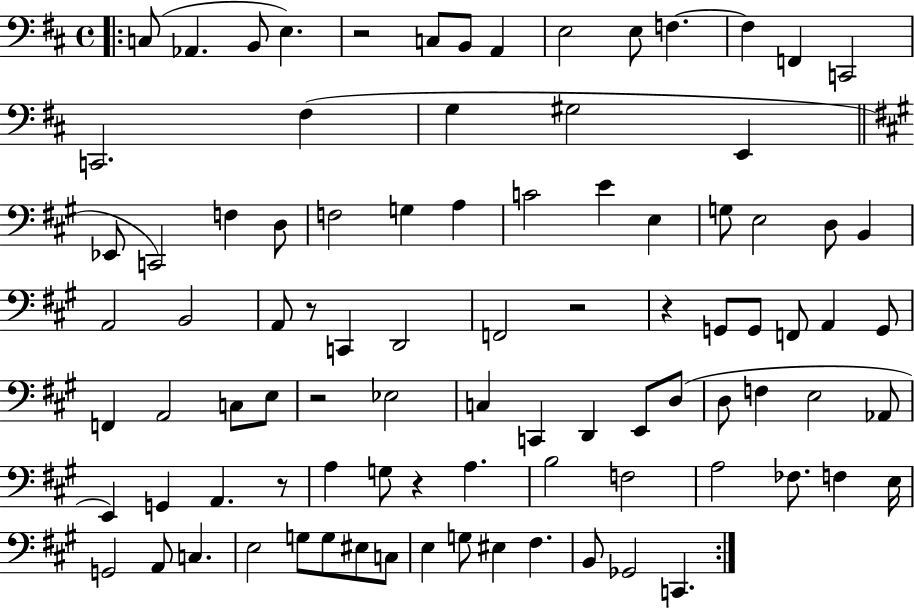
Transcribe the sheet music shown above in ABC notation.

X:1
T:
M:C
L:1/8
K:D clef=bass
|: (=C, _A,,3 B,, E,3) | z4 =C, B,, A,,2 | E,4 E, =F,3- | =F,2 =F,,2 =C,,4 |
=C,,6 (F,2 | G,2 ^G,4 E,,2 ||
K:A clef=bass
_E,, =C,,4) =F,2 D, | =F,4 =G,2 A,2 | =C4 E2 E,2 | =G, E,4 D, B,,2 |
A,,4 B,,4 | A,, z =C,,2 D,,4 | =F,,4 z4 | z2 =G,, =G,, =F,, A,,2 =G,, |
=F,,2 A,,4 =C, E, | z4 _E,4 | =C,2 =C,,2 D,,2 E,, (D, | D, =F,2 E,4 _A,, |
E,,2) =G,,2 A,,3 z | A,2 =G, z2 A,3 | B,4 =F,4 | A,4 _F,3/2 =F,2 E,/2 |
=G,,4 A,, =C,3 | E,4 =G, =G, ^E, =C, | E,2 =G, ^E,2 F,3 | B,, _G,,4 =C,,3 :|